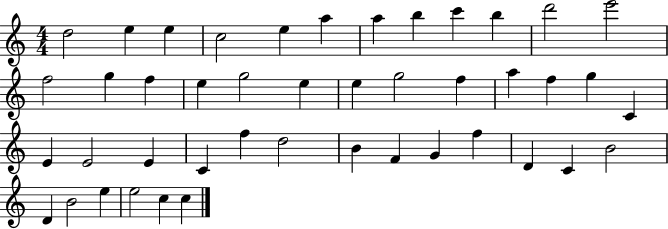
X:1
T:
M:4/4
L:1/8
K:C
d4 e2 e2 | c4 e2 a2 | a2 b2 c'2 b2 | d'4 e'4 |
f4 g2 f2 | e2 g4 e2 | e2 g4 f2 | a2 f2 g2 C2 |
E2 E4 E2 | C2 f2 d4 | B2 F2 G2 f2 | D2 C2 B4 |
D2 B4 e2 | e4 c2 c2 |]